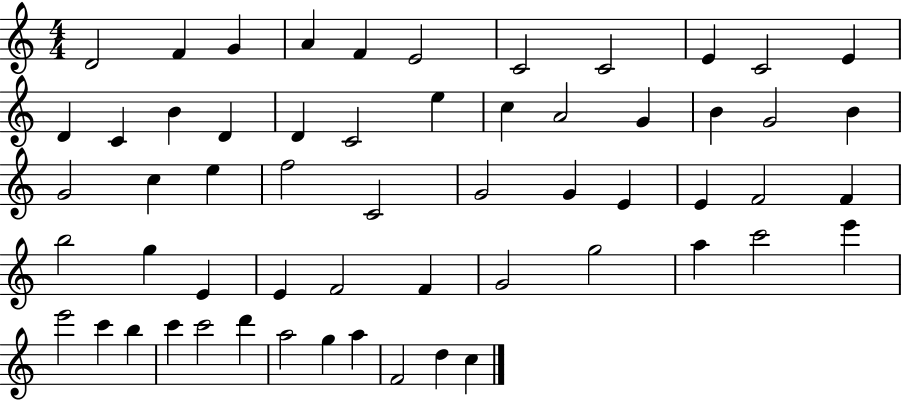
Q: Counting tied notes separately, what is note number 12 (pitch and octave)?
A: D4